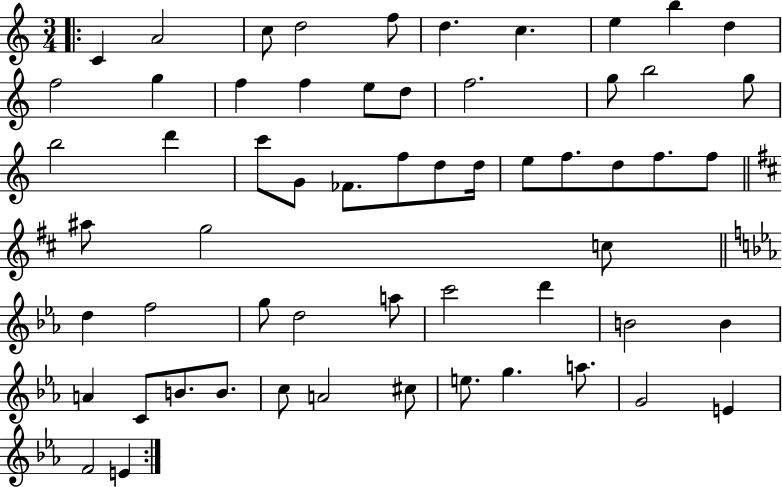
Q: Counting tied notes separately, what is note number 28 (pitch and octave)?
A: D5